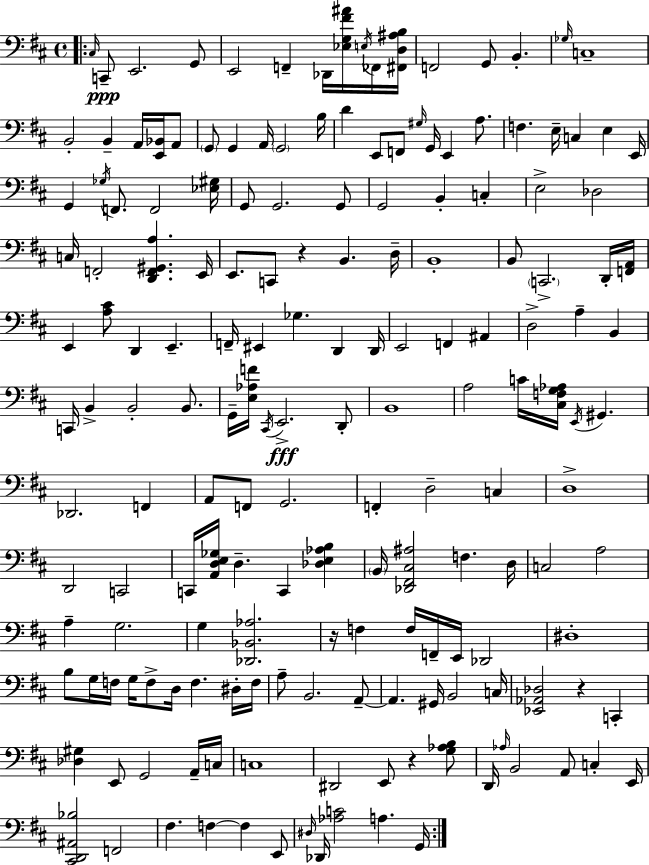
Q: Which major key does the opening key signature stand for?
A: D major